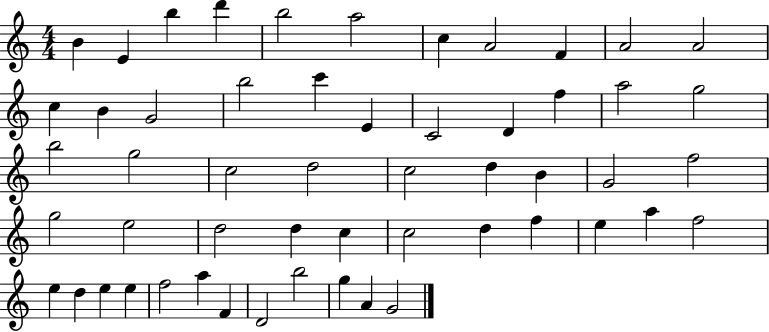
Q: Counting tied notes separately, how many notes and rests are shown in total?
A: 54